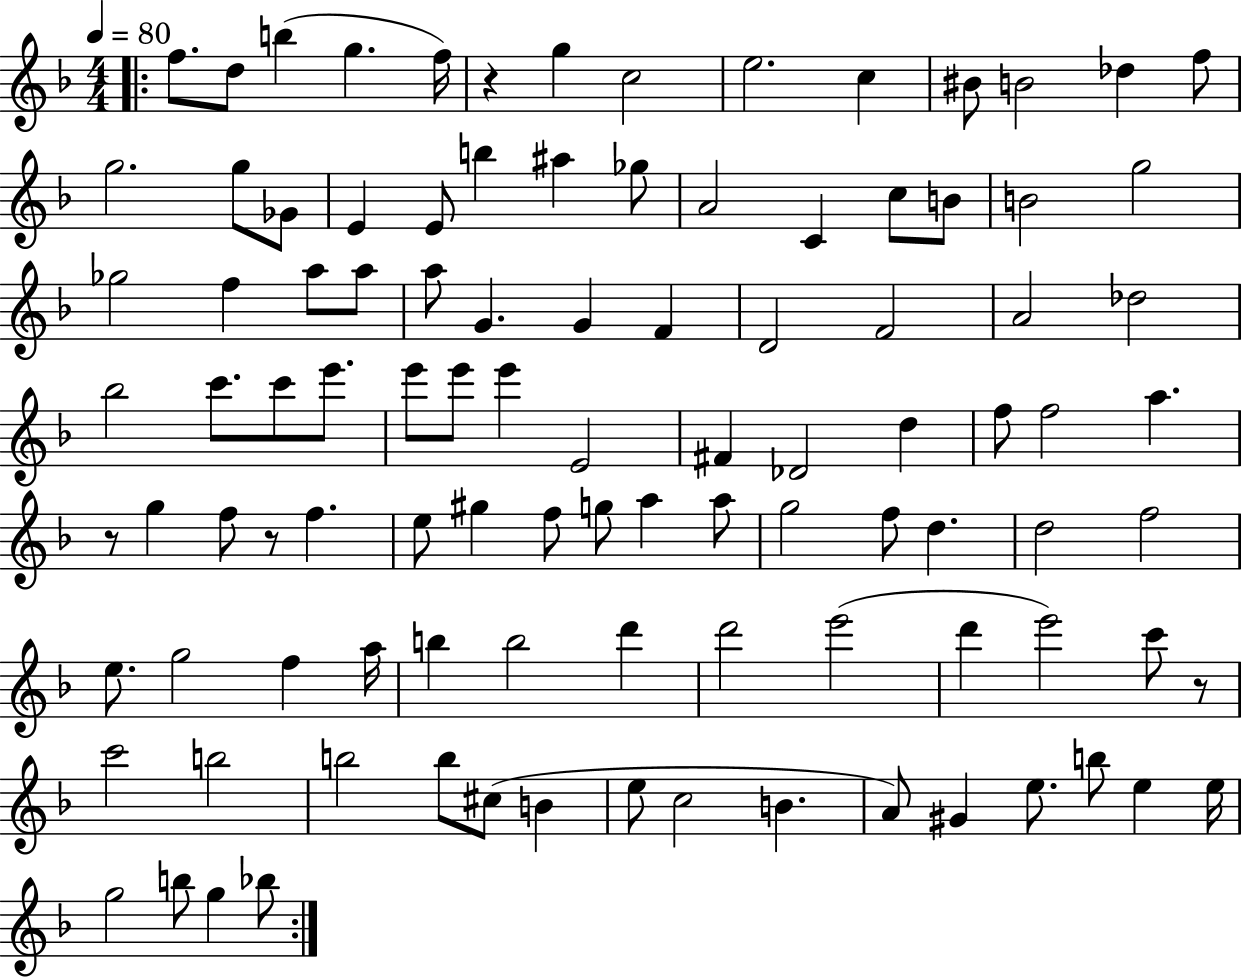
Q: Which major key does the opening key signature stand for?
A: F major